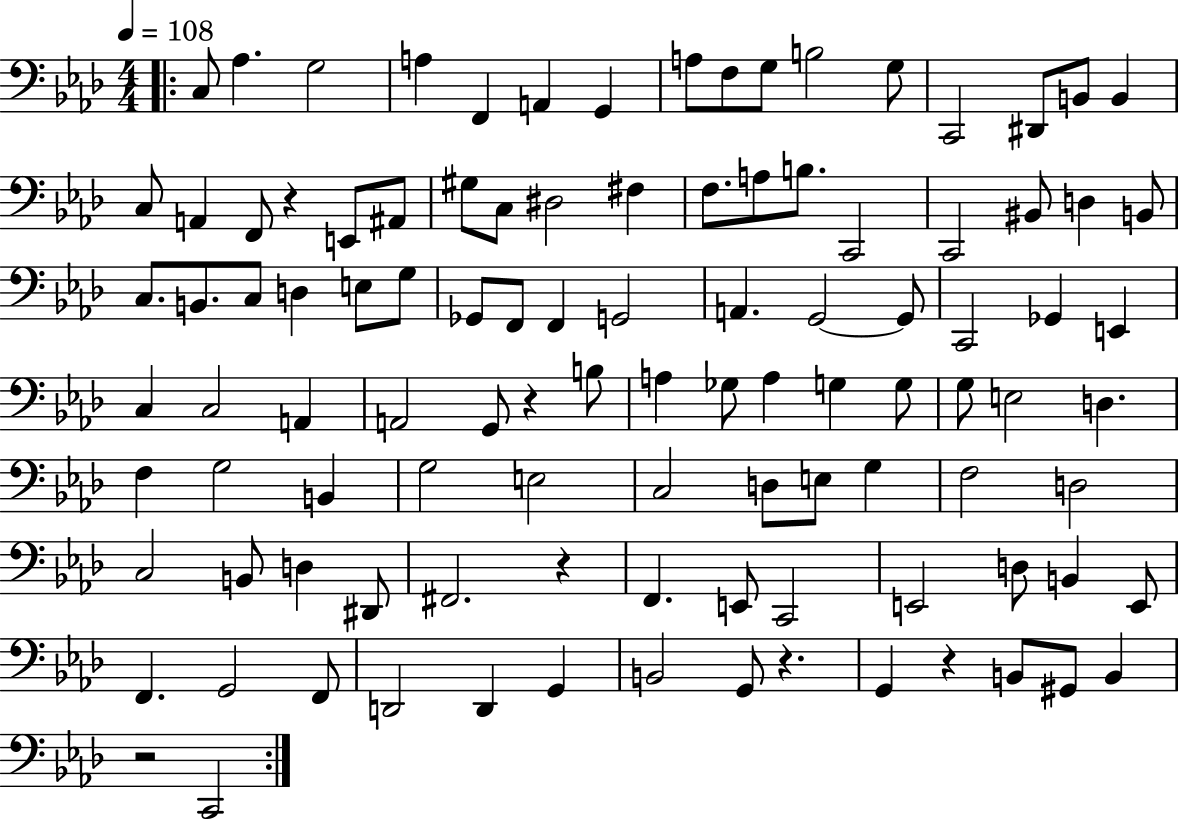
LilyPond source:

{
  \clef bass
  \numericTimeSignature
  \time 4/4
  \key aes \major
  \tempo 4 = 108
  \repeat volta 2 { \bar ".|:" c8 aes4. g2 | a4 f,4 a,4 g,4 | a8 f8 g8 b2 g8 | c,2 dis,8 b,8 b,4 | \break c8 a,4 f,8 r4 e,8 ais,8 | gis8 c8 dis2 fis4 | f8. a8 b8. c,2 | c,2 bis,8 d4 b,8 | \break c8. b,8. c8 d4 e8 g8 | ges,8 f,8 f,4 g,2 | a,4. g,2~ g,8 | c,2 ges,4 e,4 | \break c4 c2 a,4 | a,2 g,8 r4 b8 | a4 ges8 a4 g4 g8 | g8 e2 d4. | \break f4 g2 b,4 | g2 e2 | c2 d8 e8 g4 | f2 d2 | \break c2 b,8 d4 dis,8 | fis,2. r4 | f,4. e,8 c,2 | e,2 d8 b,4 e,8 | \break f,4. g,2 f,8 | d,2 d,4 g,4 | b,2 g,8 r4. | g,4 r4 b,8 gis,8 b,4 | \break r2 c,2 | }
}